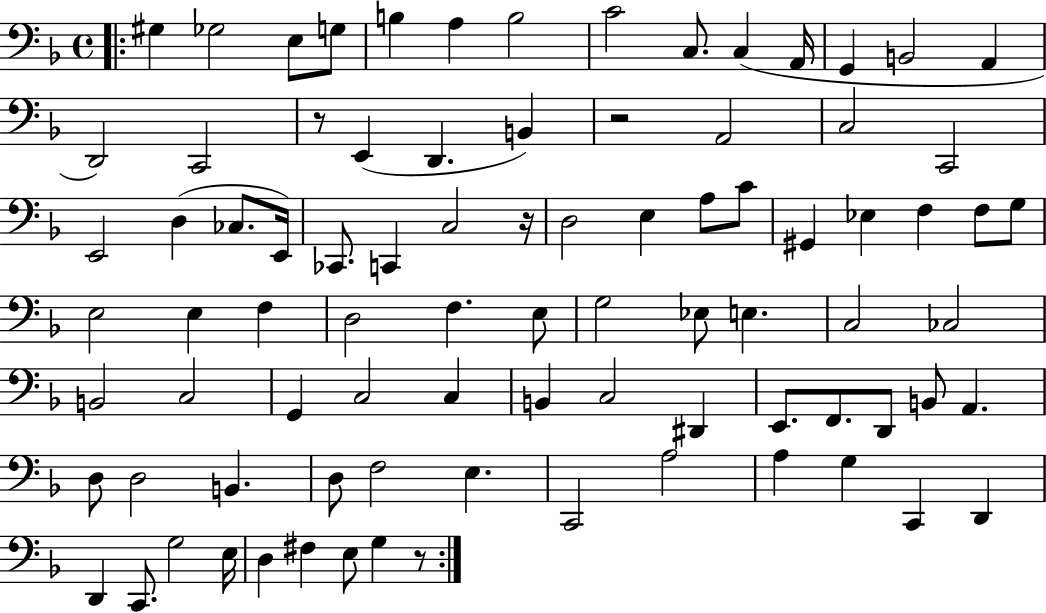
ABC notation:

X:1
T:
M:C
L:1/8
K:F clef=bass
|: ^G,2 _G,4 E, =G, | =B,2 A,2 =B,4 | C4 C,3/2 (C,2 A,,/2 | G,,2 =B,,4 A,,2 |
D,,4) C,,4 | z (E,,2 D,,3 =B,,2) | z4 A,,4 | C,4 C,,4 |
E,,4 (D,2 _C,3/2 E,,/2) | _C,,3/2 =C,,2 =C,4 z/2 | D,4 E,2 A, C | ^G,,2 _E,2 F,2 F, =G, |
E,4 E,2 F,2 | D,4 F,3 E, | G,4 _E, =E,3 | C,4 _C,4 |
=B,,4 C,4 | G,,2 C,4 C,2 | =B,,2 C,4 ^D,,2 | E,,3/2 F,,3/2 D,, =B,, A,,3 |
D, D,4 =B,,3 | D, F,4 E,3 | C,,4 A,4 | A,2 G,2 C,,2 D,,2 |
D,,2 C,,3/2 G,4 E,/2 | D,2 ^F,2 E, G,2 z :|